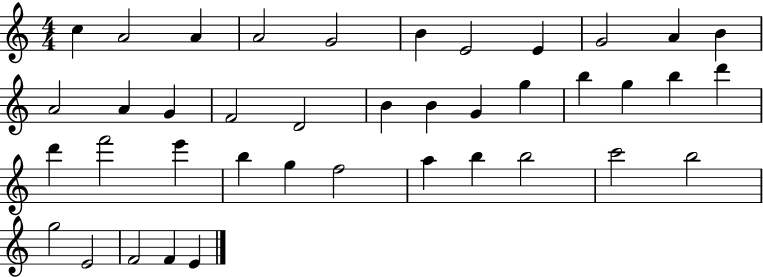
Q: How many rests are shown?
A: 0